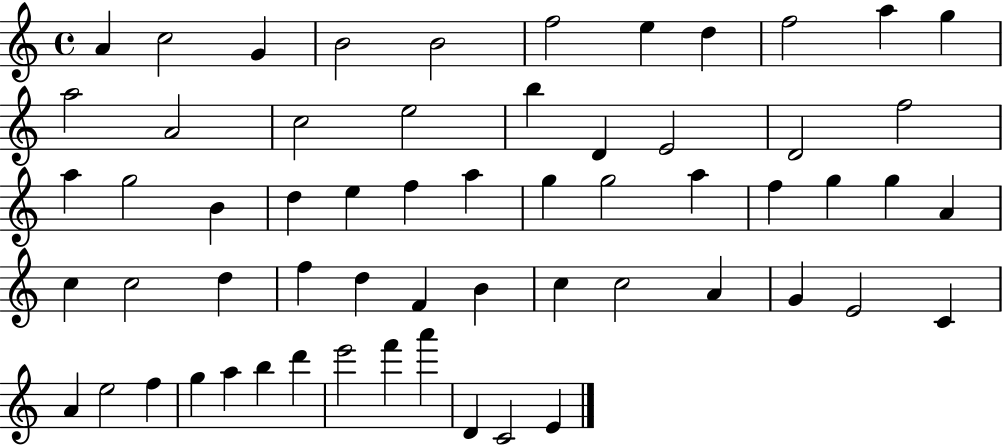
A4/q C5/h G4/q B4/h B4/h F5/h E5/q D5/q F5/h A5/q G5/q A5/h A4/h C5/h E5/h B5/q D4/q E4/h D4/h F5/h A5/q G5/h B4/q D5/q E5/q F5/q A5/q G5/q G5/h A5/q F5/q G5/q G5/q A4/q C5/q C5/h D5/q F5/q D5/q F4/q B4/q C5/q C5/h A4/q G4/q E4/h C4/q A4/q E5/h F5/q G5/q A5/q B5/q D6/q E6/h F6/q A6/q D4/q C4/h E4/q